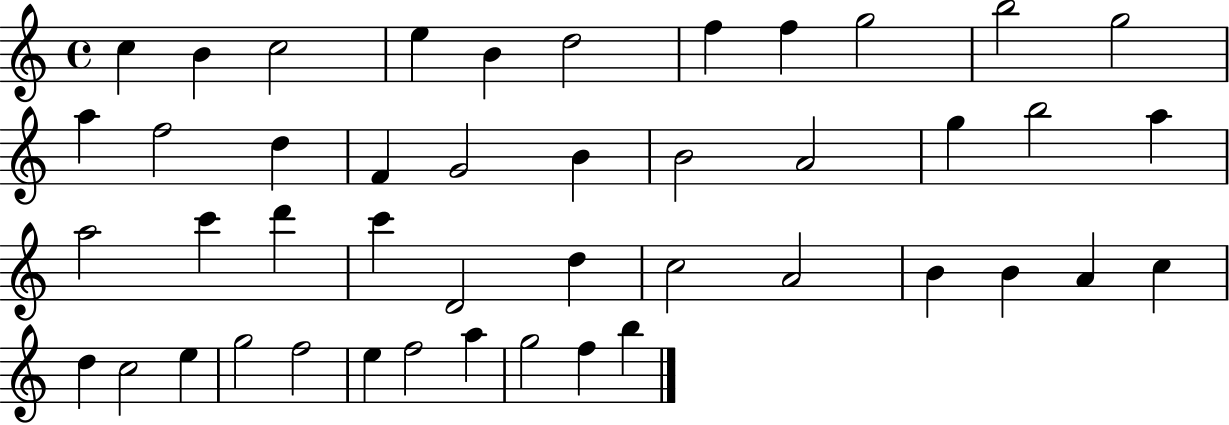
{
  \clef treble
  \time 4/4
  \defaultTimeSignature
  \key c \major
  c''4 b'4 c''2 | e''4 b'4 d''2 | f''4 f''4 g''2 | b''2 g''2 | \break a''4 f''2 d''4 | f'4 g'2 b'4 | b'2 a'2 | g''4 b''2 a''4 | \break a''2 c'''4 d'''4 | c'''4 d'2 d''4 | c''2 a'2 | b'4 b'4 a'4 c''4 | \break d''4 c''2 e''4 | g''2 f''2 | e''4 f''2 a''4 | g''2 f''4 b''4 | \break \bar "|."
}